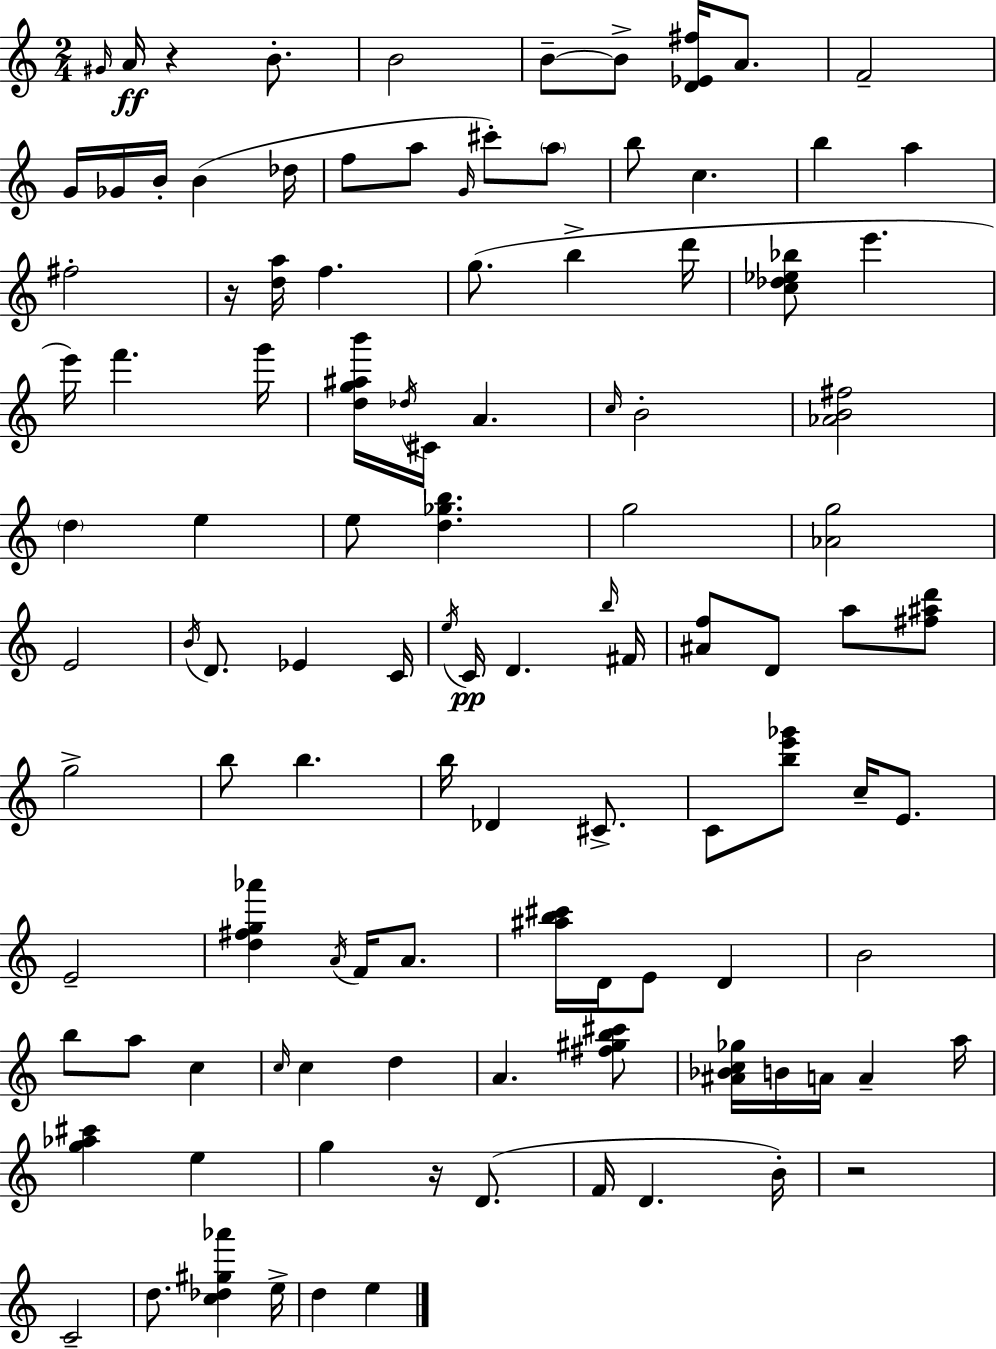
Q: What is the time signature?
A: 2/4